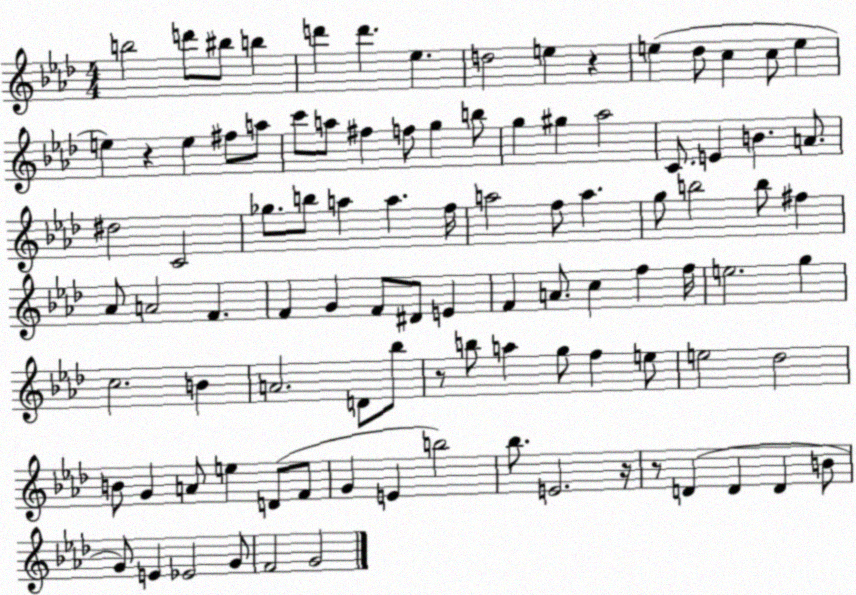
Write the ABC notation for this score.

X:1
T:
M:4/4
L:1/8
K:Ab
=b4 =d' ^b =b2 | =d'2 =d'3 e3 | =d4 =e2 z2 | (=e2 d c2 c =e2 |
=e2) z2 =e2 ^f =a | c' =a ^f2 =f g2 =b | g2 ^g2 a4 | C3/2 =E2 =B3 =A3/2 |
^d4 C4 | _g3/2 =b =a2 =a3 f/2 | =a4 f =a3 | g =b4 =b ^f2 |
A =A4 F3 | F2 G2 F ^D =E2 | F2 =A3/2 c2 f2 f/2 | =e6 g2 |
c6 =B2 | =A6 =D b | z =b =a2 g f2 =e | =e4 d4 |
=B G2 =A =e2 (=D F | G2 =E2 =b4) | b3/2 =E6 z/2 | z (=D2 =D2 =D2 =B |
G) =E2 _E4 G | F4 G4 |]